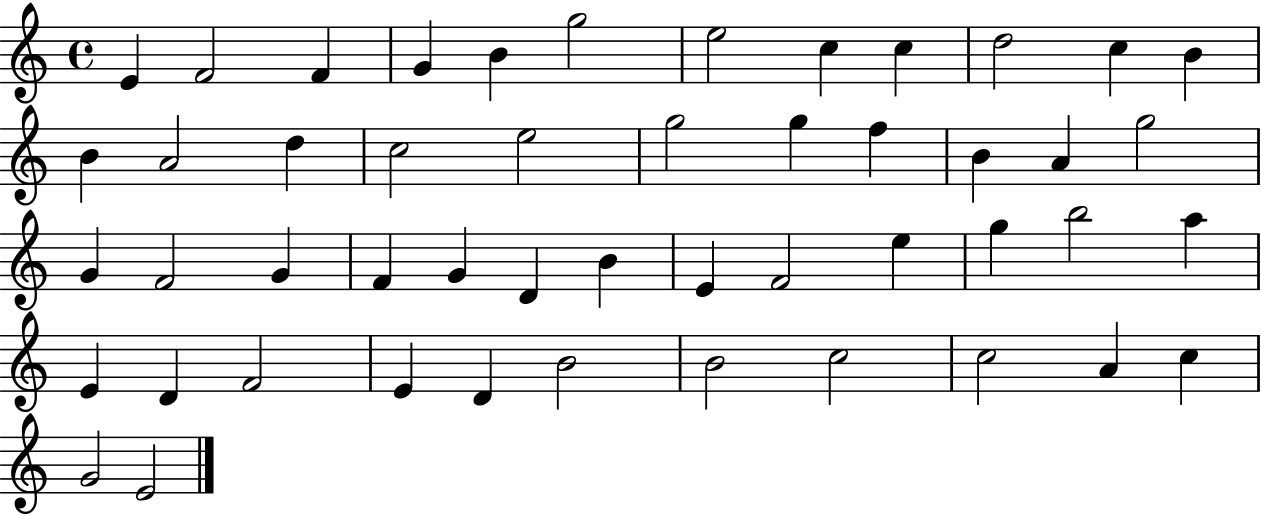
X:1
T:
M:C
L:1/8
K:C
E2 F4 F2 | G2 B2 g4 | e4 c2 c2 | d4 c2 B2 |
B2 A4 d2 | c4 e4 | g4 g2 f2 | B2 A2 g4 |
G2 F4 G2 | F2 G2 D2 B2 | E2 F4 e2 | g2 b4 a2 |
E2 D2 F4 | E2 D2 B4 | B4 c4 | c4 A2 c2 |
G4 E4 |]